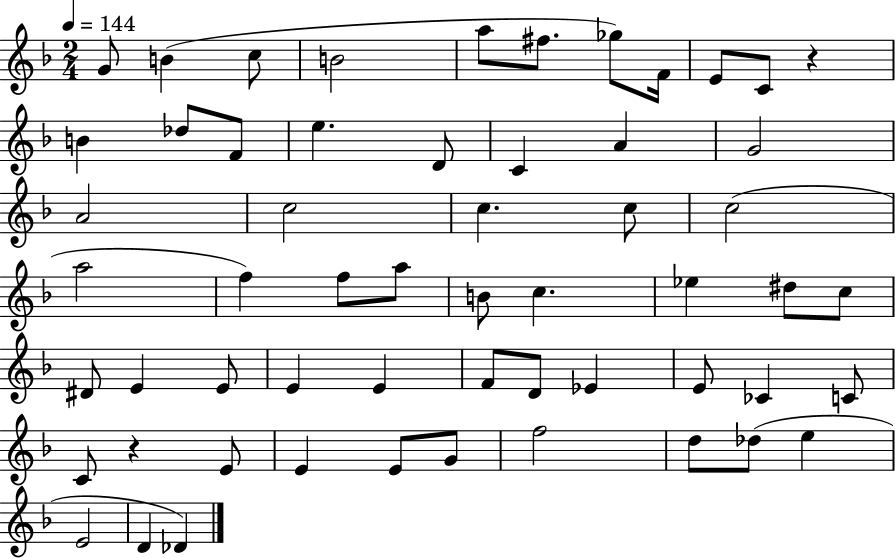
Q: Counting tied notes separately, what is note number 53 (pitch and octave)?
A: E4